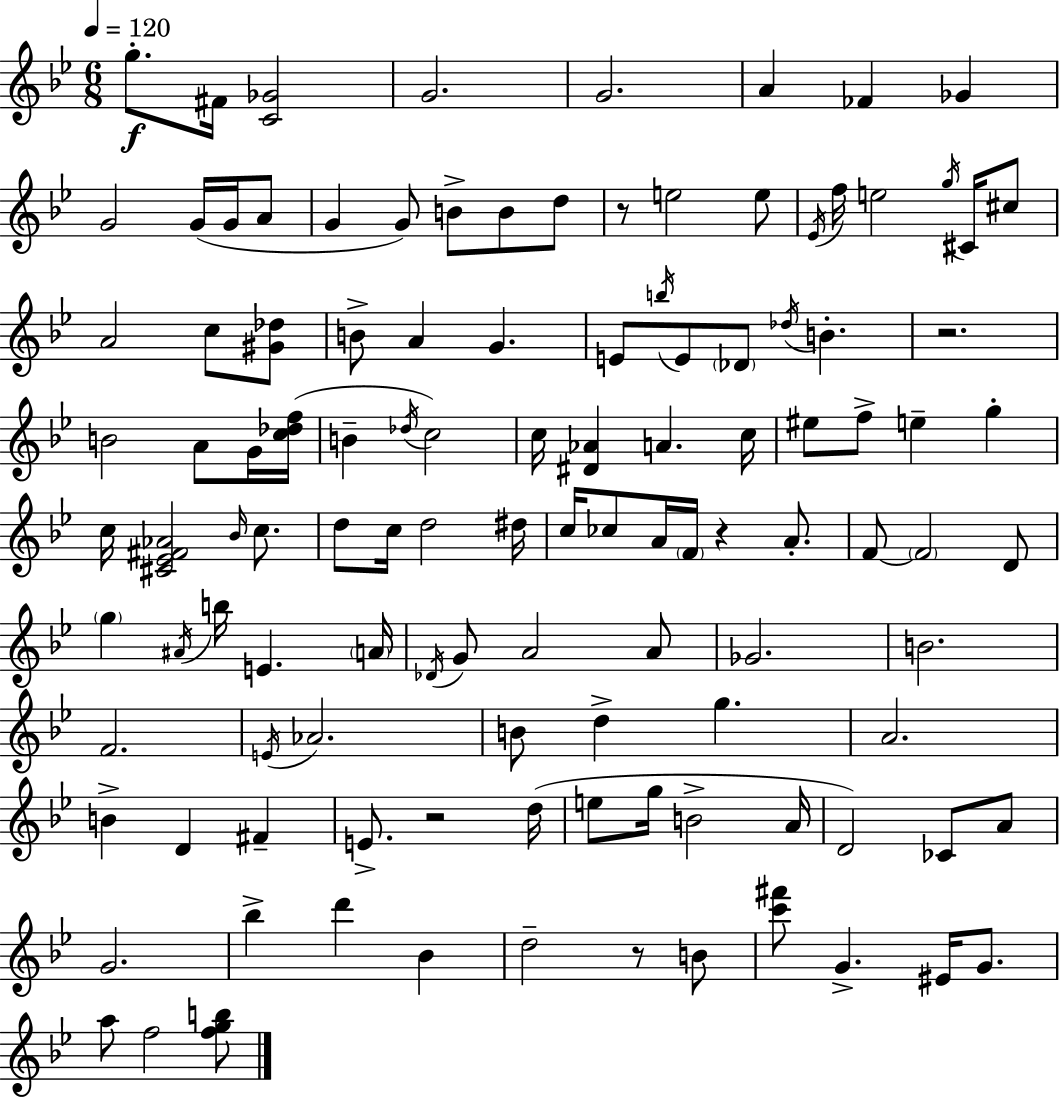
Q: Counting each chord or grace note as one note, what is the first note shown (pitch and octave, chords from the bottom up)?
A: G5